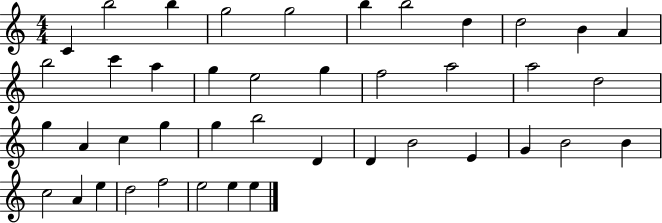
C4/q B5/h B5/q G5/h G5/h B5/q B5/h D5/q D5/h B4/q A4/q B5/h C6/q A5/q G5/q E5/h G5/q F5/h A5/h A5/h D5/h G5/q A4/q C5/q G5/q G5/q B5/h D4/q D4/q B4/h E4/q G4/q B4/h B4/q C5/h A4/q E5/q D5/h F5/h E5/h E5/q E5/q